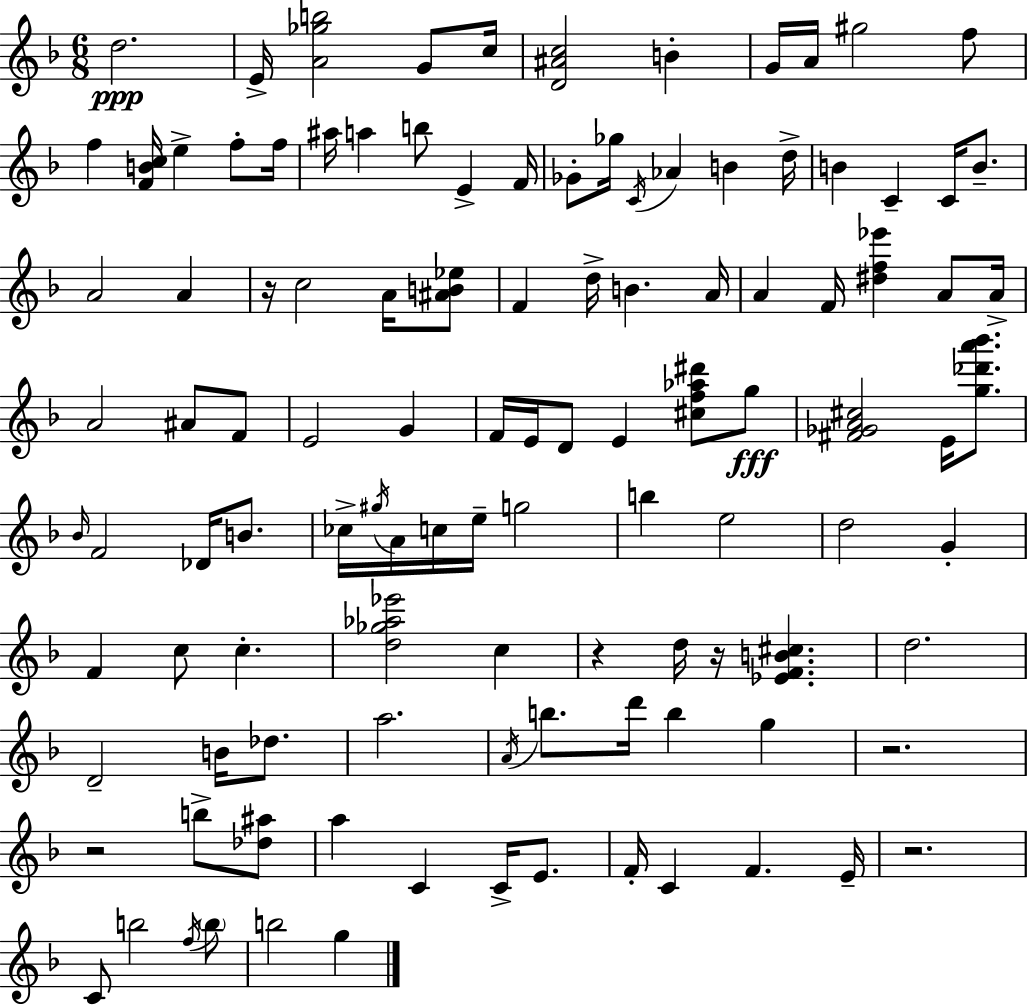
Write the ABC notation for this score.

X:1
T:
M:6/8
L:1/8
K:Dm
!ppp!d6 | !accent!E/2 [A_g=b]4 =G c/2 | [D^Ac]4 .=B2 | G/2 A/2 ^g4 f |
f2 [F=Bc]/2 !accent!e2 .f f/2 | ^a/2 =a2 =b !accent!E2 F/2 | ._G _g/2 {/C/2} _A2 =B2 !accent!d/2 | =B2 !tenuto!C2 C/2 !tenuto!=B3/2 |
A4 A2 | z/2 c4 A/2 [^A=B_e] | F2 !accent!d/2 =B3 A/2 | A2 F/2 [^df_e']2 A !accent!A/2 |
A4 ^A F | E4 G2 | F/2 E/2 D E2 [^cf_a^d'] !fff!g | [^F_GA^c]4 E/2 [=g_d'a'b']3/2 |
{B/2} F4 _D/2 =B3/2 | !accent!_c/2 {/^g/2} A/2 =c/2 !tenuto!e/2 =g4 | =b2 e4 | d4 .G2 |
F2 c .c3 | [d_g_a_e']4 c2 | z2 d/2 z/2 [_EF=B^c]3 | d6 |
!tenuto!D4 =B/2 _d3/2 | a6 | {/A/2} =b3/2 d'/2 =b2 g2 | z6 |
z4 !accent!=b [_d^a] | a2 C2 !accent!C/2 E3/2 | .F/2 C2 F3 !tenuto!E/2 | z6 |
C =b4 {/f/2} =b | =b4 g2 |]